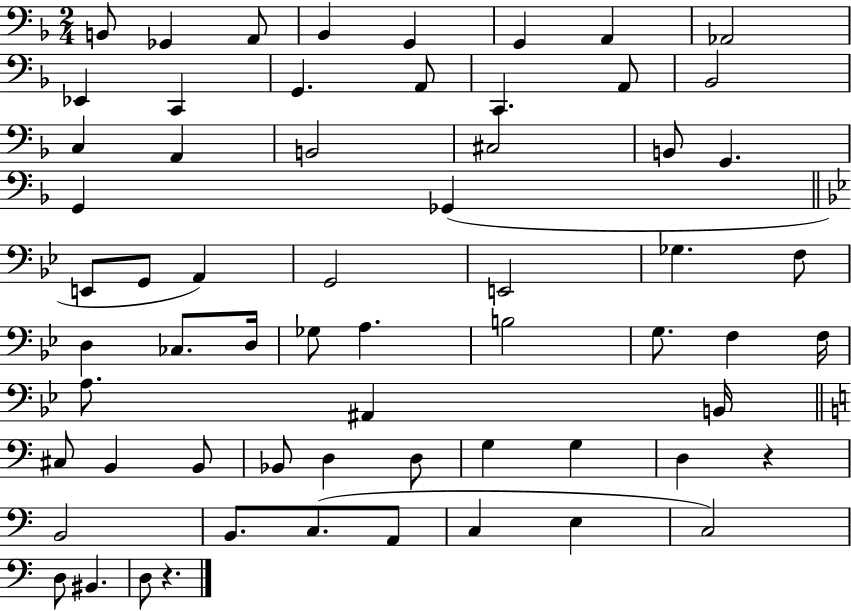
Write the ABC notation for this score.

X:1
T:
M:2/4
L:1/8
K:F clef=bass
=B,, _G,,2 A,, | B,,2 G,,2 | G,,2 A,,2 | _A,,4 |
_E,,2 C,,2 | G,,3 A,, | C,,3 A,, | B,,4 |
C,2 A,,2 | =B,,4 | ^C,4 | =B,, G,,3 |
G,,2 (_G,,2 ||
K:Bb clef=bass
=E,, G,, A,,2) | G,,4 | =E,,4 | _G,3 F, |
D,2 _C,3/2 D,/2 | _G, A,3 | =B,4 | G,3/2 F,2 F,/2 |
A,3/2 ^A,,2 =B,,/2 ||
K:C clef=bass
^C, B,,2 B,, | _B,, D,2 D, | G,2 G,2 | D,2 z2 |
B,,4 | B,,3/2 (C,3/2 A,, | C,2 E,2 | C,4) |
D, ^B,,3 | D, z3 |]